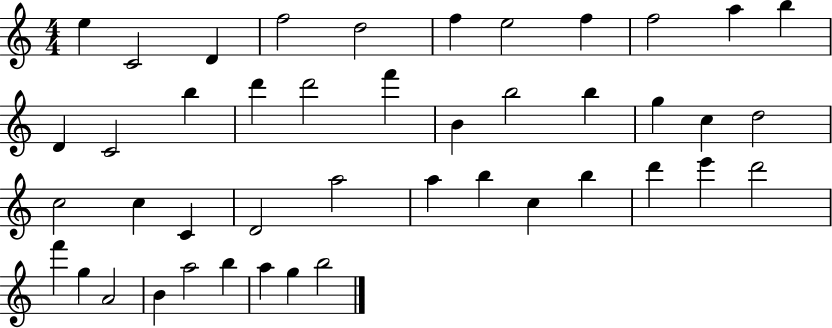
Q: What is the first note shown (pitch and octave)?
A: E5